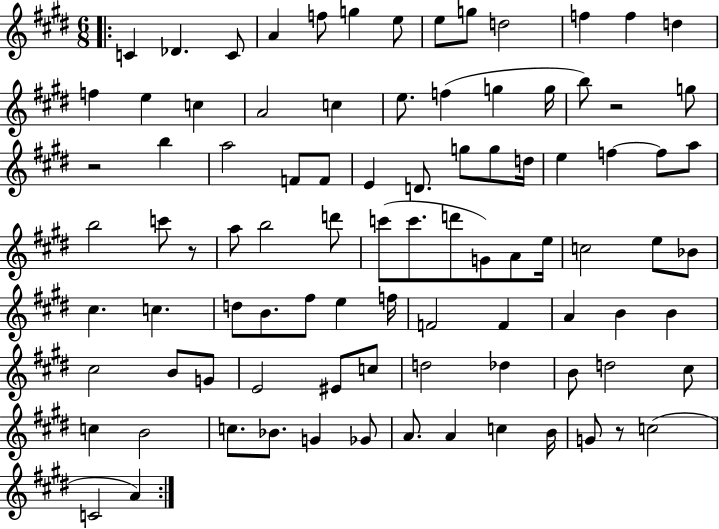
C4/q Db4/q. C4/e A4/q F5/e G5/q E5/e E5/e G5/e D5/h F5/q F5/q D5/q F5/q E5/q C5/q A4/h C5/q E5/e. F5/q G5/q G5/s B5/e R/h G5/e R/h B5/q A5/h F4/e F4/e E4/q D4/e. G5/e G5/e D5/s E5/q F5/q F5/e A5/e B5/h C6/e R/e A5/e B5/h D6/e C6/e C6/e. D6/e G4/e A4/e E5/s C5/h E5/e Bb4/e C#5/q. C5/q. D5/e B4/e. F#5/e E5/q F5/s F4/h F4/q A4/q B4/q B4/q C#5/h B4/e G4/e E4/h E#4/e C5/e D5/h Db5/q B4/e D5/h C#5/e C5/q B4/h C5/e. Bb4/e. G4/q Gb4/e A4/e. A4/q C5/q B4/s G4/e R/e C5/h C4/h A4/q